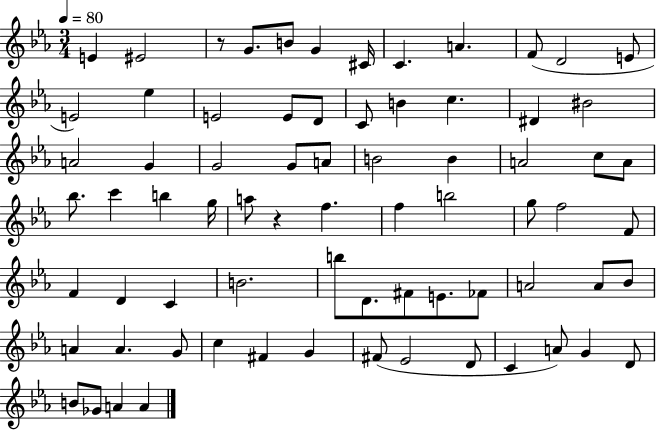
X:1
T:
M:3/4
L:1/8
Q:1/4=80
K:Eb
=E2 ^E4 | z G3/2 =B G2 ^C/2 | C3 =A3 | (F D4 =E |
=E4) _e2 | =E4 =E D | C =B2 c3 | ^D2 ^B4 |
=A4 G2 | G4 G =A | =B4 =B2 | =A4 c =A |
b3/2 c'2 =b2 g/2 | =a z2 f3 | f2 =b4 | g f4 F |
F2 D2 C2 | =B6 | =b D3/2 ^F =E3/2 _F | =A4 =A B |
=A2 =A3 G | c2 ^F2 G2 | (^F E4 D | C2 =A) G2 D |
=B _G =A2 =A2 |]